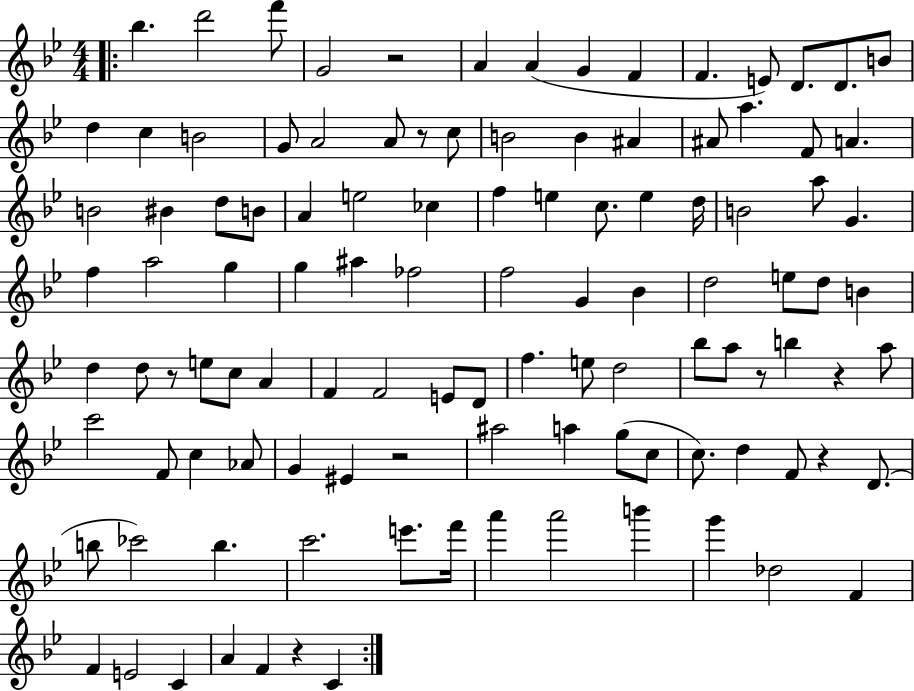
{
  \clef treble
  \numericTimeSignature
  \time 4/4
  \key bes \major
  \repeat volta 2 { \bar ".|:" bes''4. d'''2 f'''8 | g'2 r2 | a'4 a'4( g'4 f'4 | f'4. e'8) d'8. d'8. b'8 | \break d''4 c''4 b'2 | g'8 a'2 a'8 r8 c''8 | b'2 b'4 ais'4 | ais'8 a''4. f'8 a'4. | \break b'2 bis'4 d''8 b'8 | a'4 e''2 ces''4 | f''4 e''4 c''8. e''4 d''16 | b'2 a''8 g'4. | \break f''4 a''2 g''4 | g''4 ais''4 fes''2 | f''2 g'4 bes'4 | d''2 e''8 d''8 b'4 | \break d''4 d''8 r8 e''8 c''8 a'4 | f'4 f'2 e'8 d'8 | f''4. e''8 d''2 | bes''8 a''8 r8 b''4 r4 a''8 | \break c'''2 f'8 c''4 aes'8 | g'4 eis'4 r2 | ais''2 a''4 g''8( c''8 | c''8.) d''4 f'8 r4 d'8.( | \break b''8 ces'''2) b''4. | c'''2. e'''8. f'''16 | a'''4 a'''2 b'''4 | g'''4 des''2 f'4 | \break f'4 e'2 c'4 | a'4 f'4 r4 c'4 | }
}